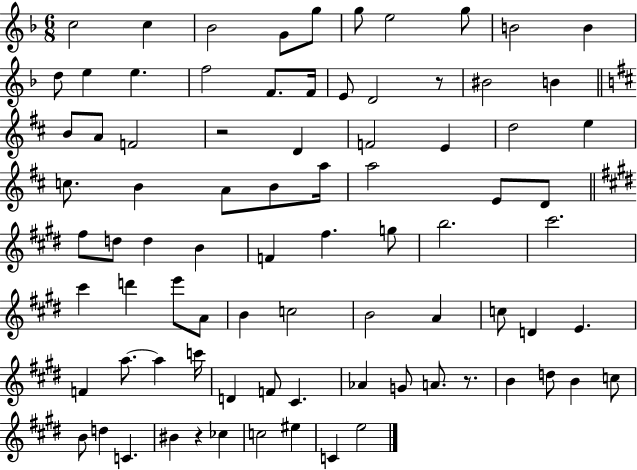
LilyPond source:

{
  \clef treble
  \numericTimeSignature
  \time 6/8
  \key f \major
  c''2 c''4 | bes'2 g'8 g''8 | g''8 e''2 g''8 | b'2 b'4 | \break d''8 e''4 e''4. | f''2 f'8. f'16 | e'8 d'2 r8 | bis'2 b'4 | \break \bar "||" \break \key d \major b'8 a'8 f'2 | r2 d'4 | f'2 e'4 | d''2 e''4 | \break c''8. b'4 a'8 b'8 a''16 | a''2 e'8 d'8 | \bar "||" \break \key e \major fis''8 d''8 d''4 b'4 | f'4 fis''4. g''8 | b''2. | cis'''2. | \break cis'''4 d'''4 e'''8 a'8 | b'4 c''2 | b'2 a'4 | c''8 d'4 e'4. | \break f'4 a''8.~ a''4 c'''16 | d'4 f'8 cis'4. | aes'4 g'8 a'8. r8. | b'4 d''8 b'4 c''8 | \break b'8 d''4 c'4. | bis'4 r4 ces''4 | c''2 eis''4 | c'4 e''2 | \break \bar "|."
}